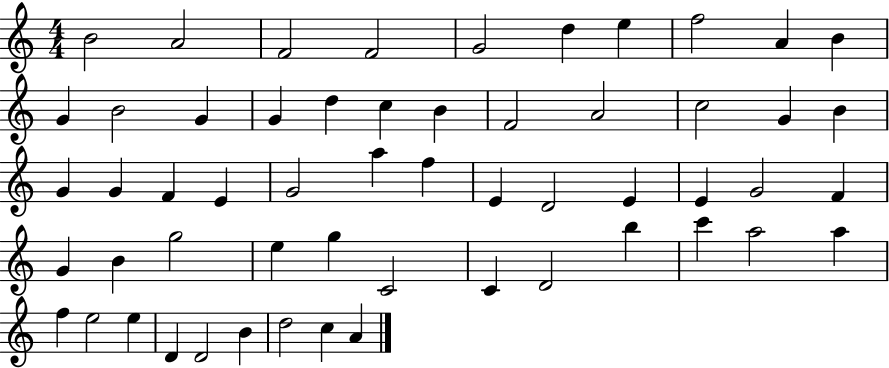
{
  \clef treble
  \numericTimeSignature
  \time 4/4
  \key c \major
  b'2 a'2 | f'2 f'2 | g'2 d''4 e''4 | f''2 a'4 b'4 | \break g'4 b'2 g'4 | g'4 d''4 c''4 b'4 | f'2 a'2 | c''2 g'4 b'4 | \break g'4 g'4 f'4 e'4 | g'2 a''4 f''4 | e'4 d'2 e'4 | e'4 g'2 f'4 | \break g'4 b'4 g''2 | e''4 g''4 c'2 | c'4 d'2 b''4 | c'''4 a''2 a''4 | \break f''4 e''2 e''4 | d'4 d'2 b'4 | d''2 c''4 a'4 | \bar "|."
}